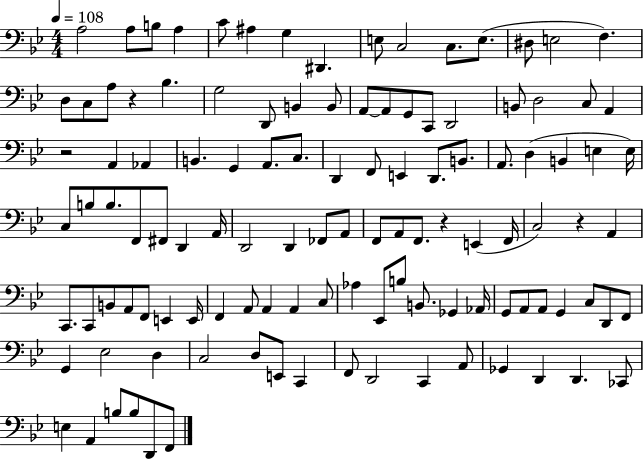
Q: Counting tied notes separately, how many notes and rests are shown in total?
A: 116